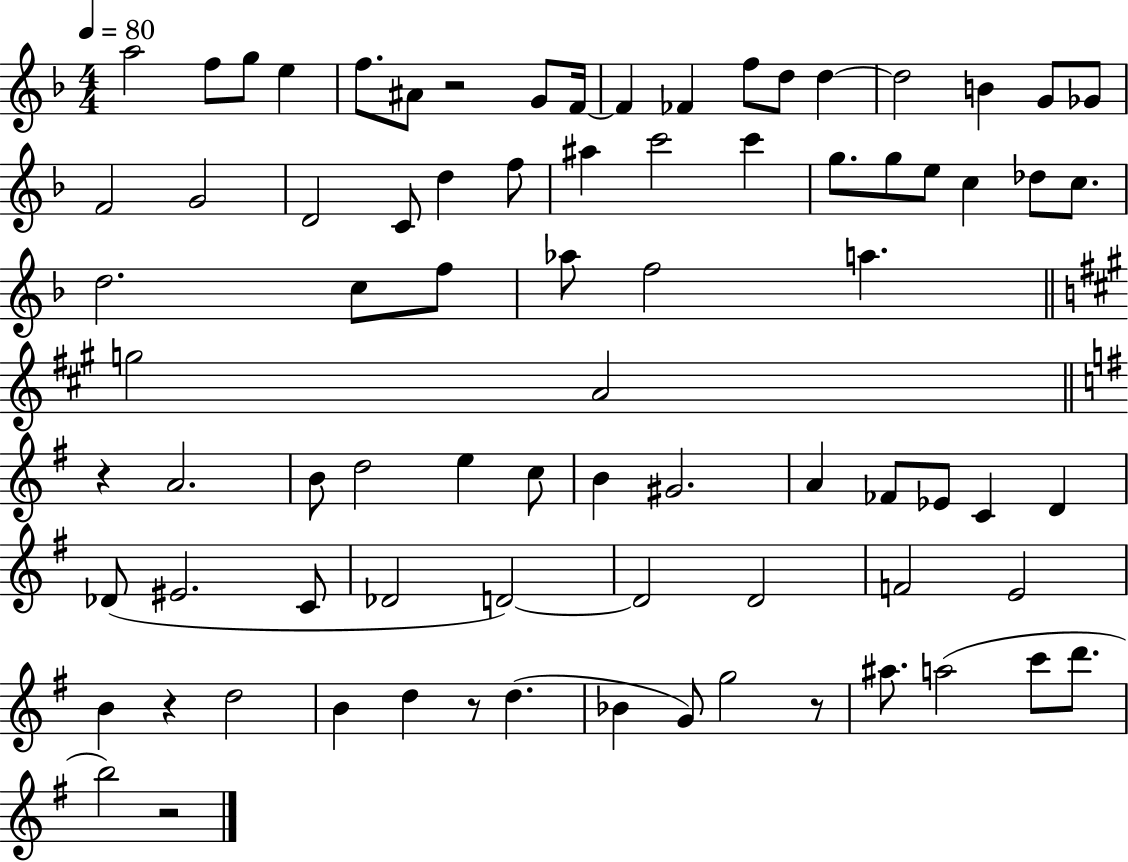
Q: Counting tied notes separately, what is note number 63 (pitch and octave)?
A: D5